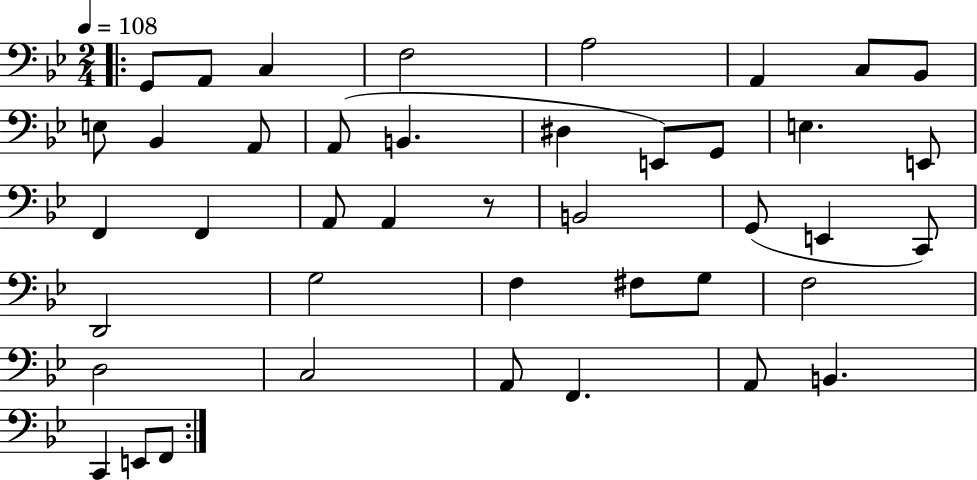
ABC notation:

X:1
T:
M:2/4
L:1/8
Q:1/4=108
K:Bb clef=bass
|: G,, A,, C,2 | F,4 | A,4 | A,,2 C, B,, |
=E, B,,2 A,, | (A,, =B,,3 | ^D,2 =E,,) G,, | =E,3 =E,, |
F,,2 F,,2 | A,, A,,2 z | =B,,4 | (G,, =E,,2 C,,) |
D,,4 | G,4 | F,2 ^F, G, | F,4 |
D,4 | C,4 | A,, F,,3 | A,, =B,,3 |
C,,2 =E,, F,, :|